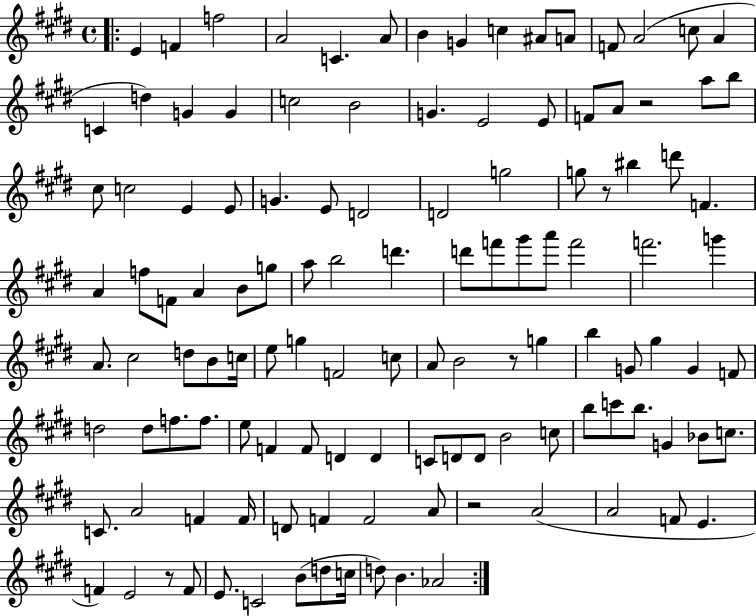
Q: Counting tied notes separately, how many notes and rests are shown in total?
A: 122